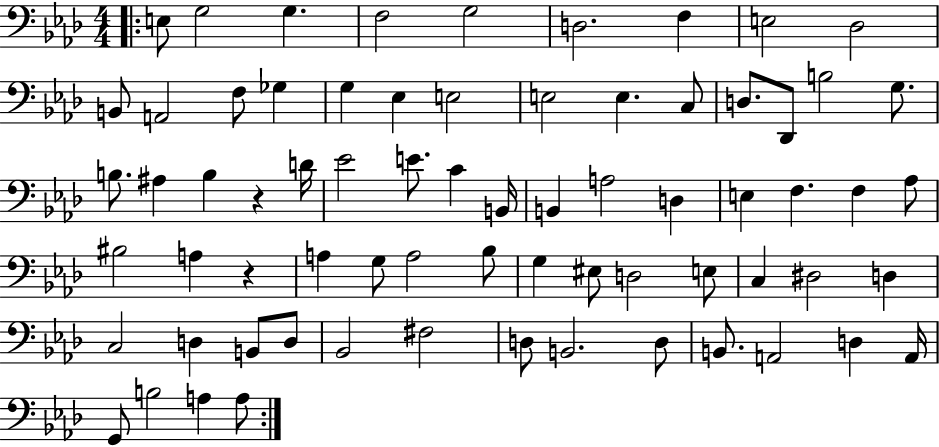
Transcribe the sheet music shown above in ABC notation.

X:1
T:
M:4/4
L:1/8
K:Ab clef=bass
|: =E, G,4 G,3 | F,4 G,4 | =D,6 F,2 | =E,4 D,4 |
=B,, =A,,4 F, _G,2 | G,2 E,2 =E,4 | =E,4 =E,3 C, | =D,3/2 _D,, =B,4 G,3/2 |
=B,3/2 ^A,2 =B,2 z2 =D/2 | E4 =E3/2 C2 =B,,/2 | =B,,2 =A,4 =D,2 | =E,2 F,3 F,2 A, |
^B,4 =A,2 z2 | =A,2 G, =A,4 B, | G,2 ^E, =D,4 =E, | C,2 ^D,4 =D,2 |
C,4 =D,2 =B,, =D, | B,,4 ^F,4 | =D, =B,,6 =D, | =B,,3/2 =A,,4 =D,2 =A,,/2 |
G,, =B,4 =A,2 =A, :|